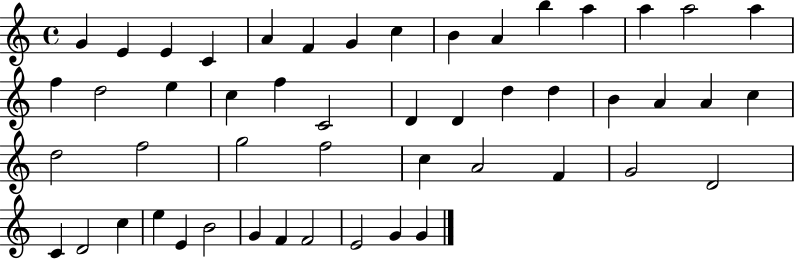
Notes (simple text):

G4/q E4/q E4/q C4/q A4/q F4/q G4/q C5/q B4/q A4/q B5/q A5/q A5/q A5/h A5/q F5/q D5/h E5/q C5/q F5/q C4/h D4/q D4/q D5/q D5/q B4/q A4/q A4/q C5/q D5/h F5/h G5/h F5/h C5/q A4/h F4/q G4/h D4/h C4/q D4/h C5/q E5/q E4/q B4/h G4/q F4/q F4/h E4/h G4/q G4/q